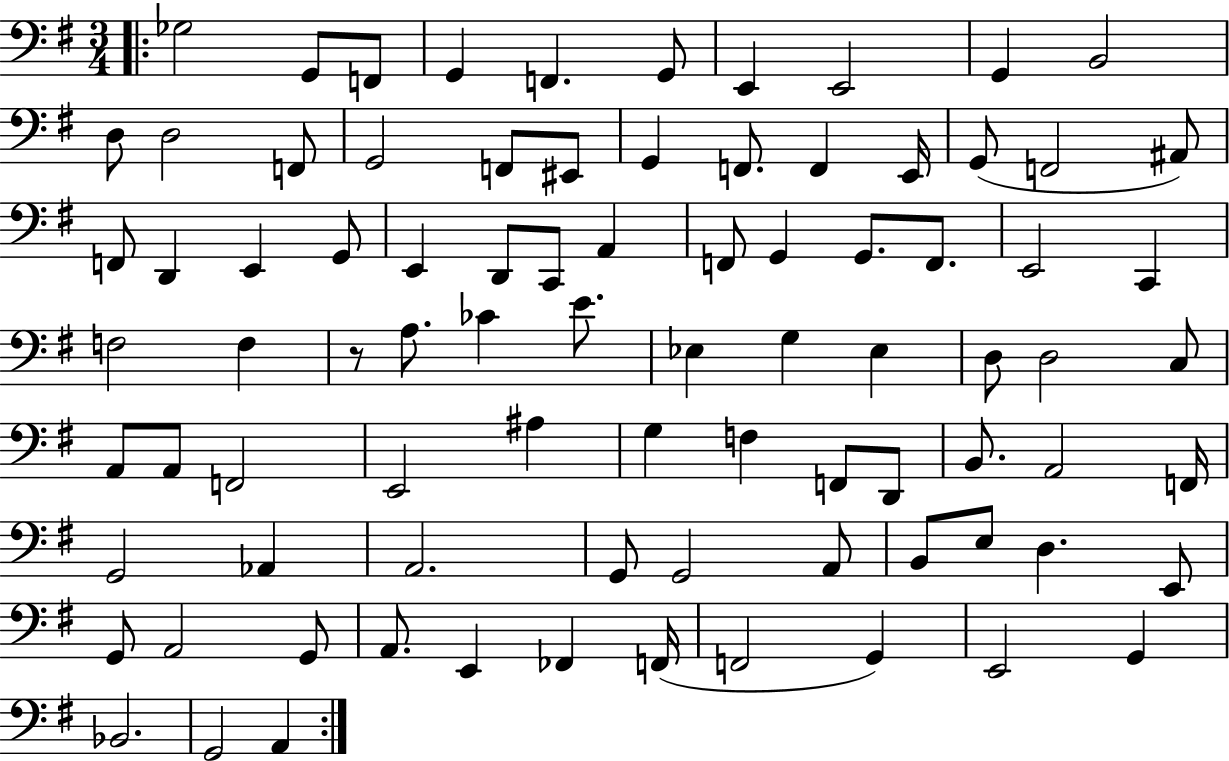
Gb3/h G2/e F2/e G2/q F2/q. G2/e E2/q E2/h G2/q B2/h D3/e D3/h F2/e G2/h F2/e E#2/e G2/q F2/e. F2/q E2/s G2/e F2/h A#2/e F2/e D2/q E2/q G2/e E2/q D2/e C2/e A2/q F2/e G2/q G2/e. F2/e. E2/h C2/q F3/h F3/q R/e A3/e. Cb4/q E4/e. Eb3/q G3/q Eb3/q D3/e D3/h C3/e A2/e A2/e F2/h E2/h A#3/q G3/q F3/q F2/e D2/e B2/e. A2/h F2/s G2/h Ab2/q A2/h. G2/e G2/h A2/e B2/e E3/e D3/q. E2/e G2/e A2/h G2/e A2/e. E2/q Fb2/q F2/s F2/h G2/q E2/h G2/q Bb2/h. G2/h A2/q